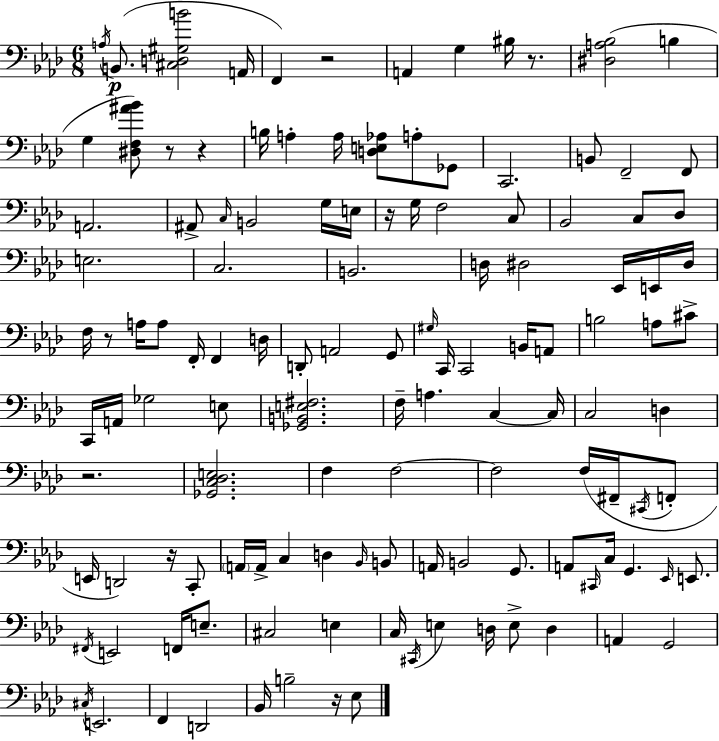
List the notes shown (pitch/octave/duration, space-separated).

{A3/s} B2/e. [C#3,D3,G#3,B4]/h A2/s F2/q R/h A2/q G3/q B#3/s R/e. [D#3,A3,Bb3]/h B3/q G3/q [D#3,F3,A#4,Bb4]/e R/e R/q B3/s A3/q A3/s [D3,E3,Ab3]/e A3/e Gb2/e C2/h. B2/e F2/h F2/e A2/h. A#2/e {C3/s} B2/h G3/s E3/s R/s G3/s F3/h C3/e Bb2/h C3/e Db3/e E3/h. C3/h. B2/h. D3/s D#3/h Eb2/s E2/s D#3/s F3/s R/e A3/s A3/e F2/s F2/q D3/s D2/e A2/h G2/e {G#3/s} C2/s C2/h B2/s A2/e B3/h A3/e C#4/e C2/s A2/s Gb3/h E3/e [Gb2,B2,E3,F#3]/h. F3/s A3/q. C3/q C3/s C3/h D3/q R/h. [Gb2,C3,Db3,E3]/h. F3/q F3/h F3/h F3/s F#2/s {C#2/s} F2/e E2/s D2/h R/s C2/e A2/s A2/s C3/q D3/q {Bb2/s} B2/e A2/s B2/h G2/e. A2/e {C#2/s} C3/s G2/q. {Eb2/s} E2/e. {F#2/s} E2/h F2/s E3/e. C#3/h E3/q C3/s {C#2/s} E3/q D3/s E3/e D3/q A2/q G2/h {C#3/s} E2/h. F2/q D2/h Bb2/s B3/h R/s Eb3/e